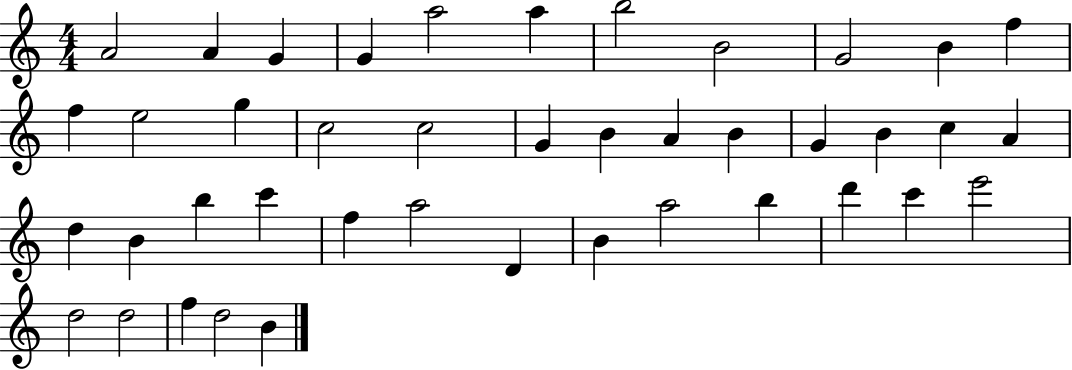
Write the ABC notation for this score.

X:1
T:
M:4/4
L:1/8
K:C
A4 A2 G2 | G2 a4 a2 | b4 B4 | G4 B2 f2 |
f2 e4 g2 | c4 c4 | G2 B2 A2 B2 | G2 B2 c2 A2 |
d2 B2 b2 c'2 | f2 a4 D2 | B2 a4 b2 | d'2 c'2 e'4 |
d4 d4 | f2 d4 B2 |]